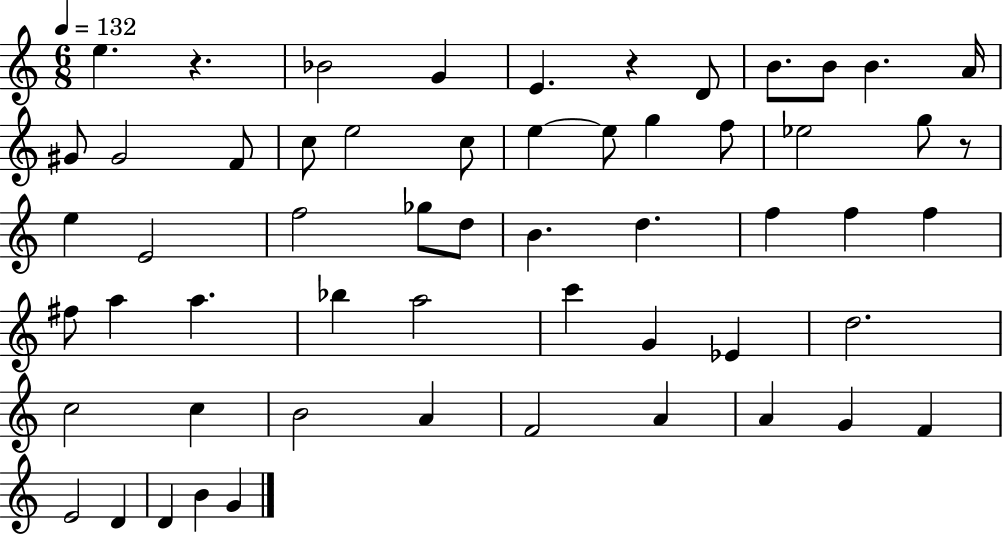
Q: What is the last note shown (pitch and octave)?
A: G4